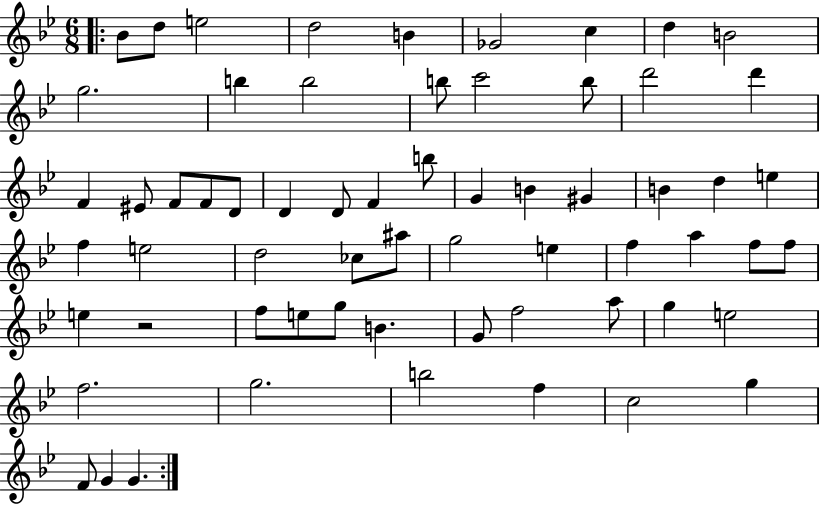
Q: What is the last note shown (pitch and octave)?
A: G4